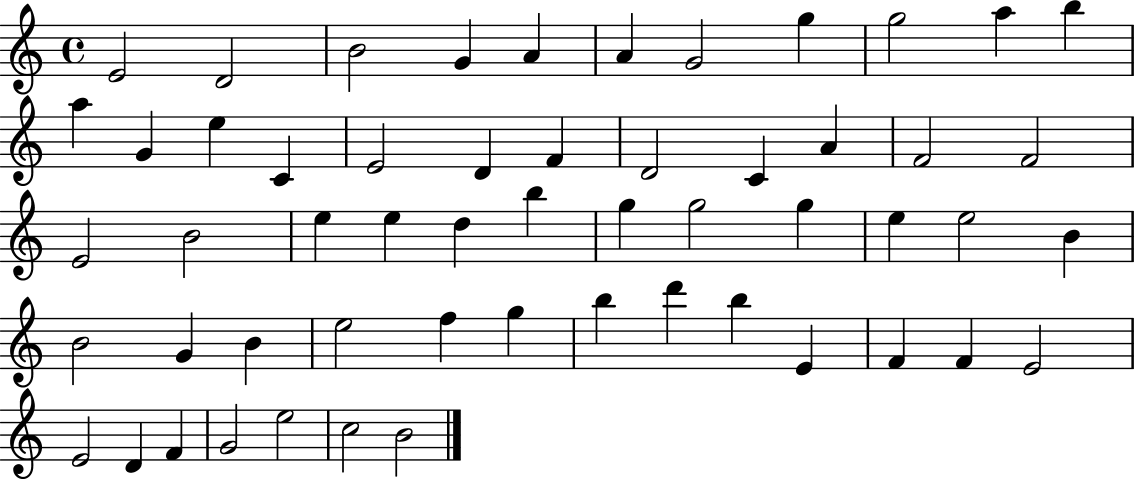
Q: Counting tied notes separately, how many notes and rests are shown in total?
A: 55